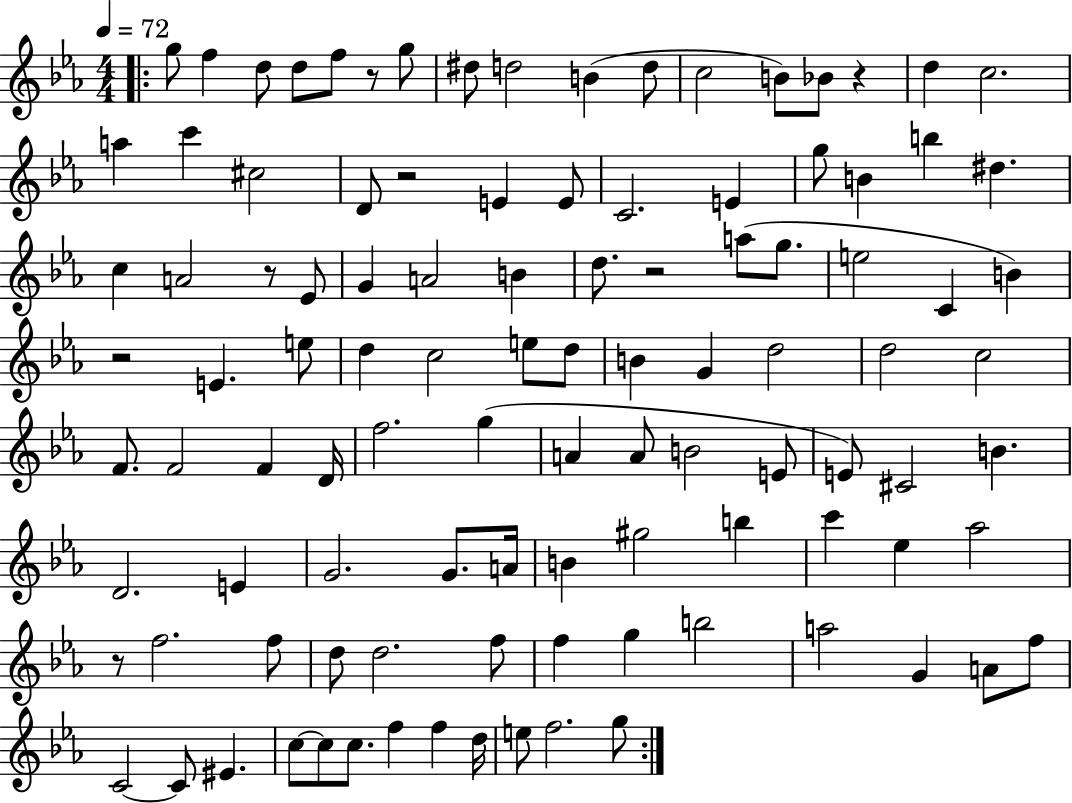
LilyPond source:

{
  \clef treble
  \numericTimeSignature
  \time 4/4
  \key ees \major
  \tempo 4 = 72
  \repeat volta 2 { \bar ".|:" g''8 f''4 d''8 d''8 f''8 r8 g''8 | dis''8 d''2 b'4( d''8 | c''2 b'8) bes'8 r4 | d''4 c''2. | \break a''4 c'''4 cis''2 | d'8 r2 e'4 e'8 | c'2. e'4 | g''8 b'4 b''4 dis''4. | \break c''4 a'2 r8 ees'8 | g'4 a'2 b'4 | d''8. r2 a''8( g''8. | e''2 c'4 b'4) | \break r2 e'4. e''8 | d''4 c''2 e''8 d''8 | b'4 g'4 d''2 | d''2 c''2 | \break f'8. f'2 f'4 d'16 | f''2. g''4( | a'4 a'8 b'2 e'8 | e'8) cis'2 b'4. | \break d'2. e'4 | g'2. g'8. a'16 | b'4 gis''2 b''4 | c'''4 ees''4 aes''2 | \break r8 f''2. f''8 | d''8 d''2. f''8 | f''4 g''4 b''2 | a''2 g'4 a'8 f''8 | \break c'2~ c'8 eis'4. | c''8~ c''8 c''8. f''4 f''4 d''16 | e''8 f''2. g''8 | }
}